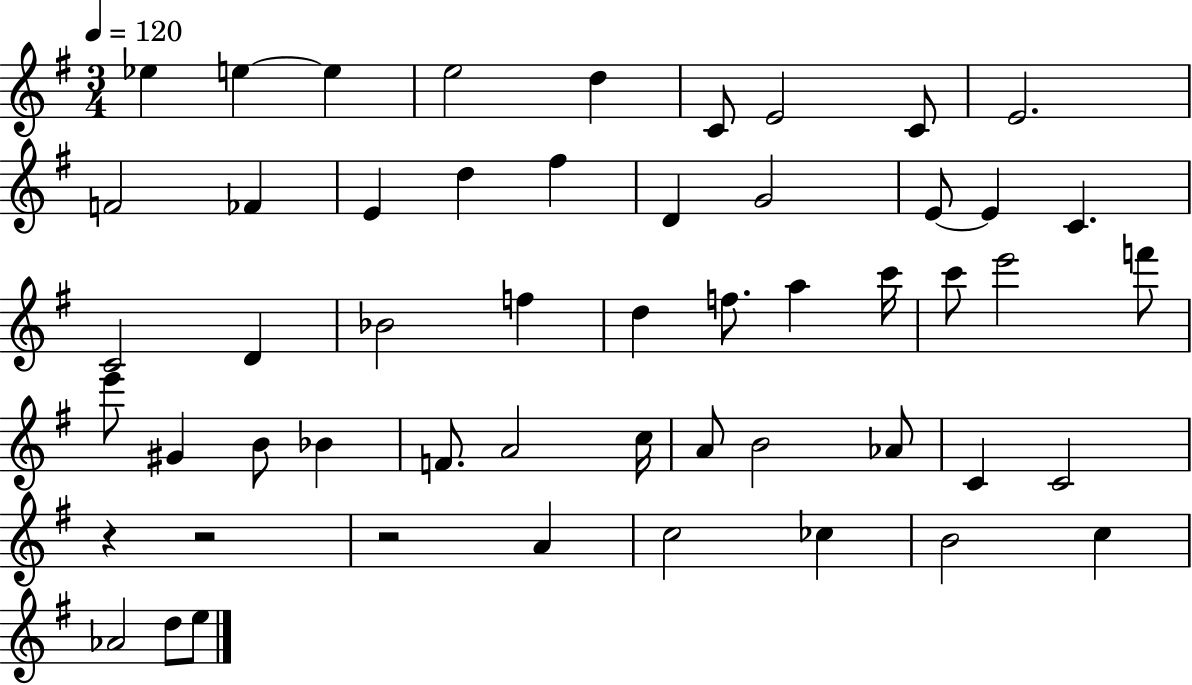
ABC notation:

X:1
T:
M:3/4
L:1/8
Q:1/4=120
K:G
_e2 =e2- =e2 | e4 d2 | C E4 C | E6 |
=F4 _F2 | E2 d2 f2 | D2 G4 | E- E2 C3 |
C4 D2 | _B4 =f2 | d2 =f3/2 a2 c'/2 | c' e'4 =f' |
e' ^G2 B _B2 | =F3/2 A4 c/2 | A B4 _A | C2 C4 |
z2 z4 | z4 A2 | c4 _c2 | B4 c2 |
_A4 d e |]